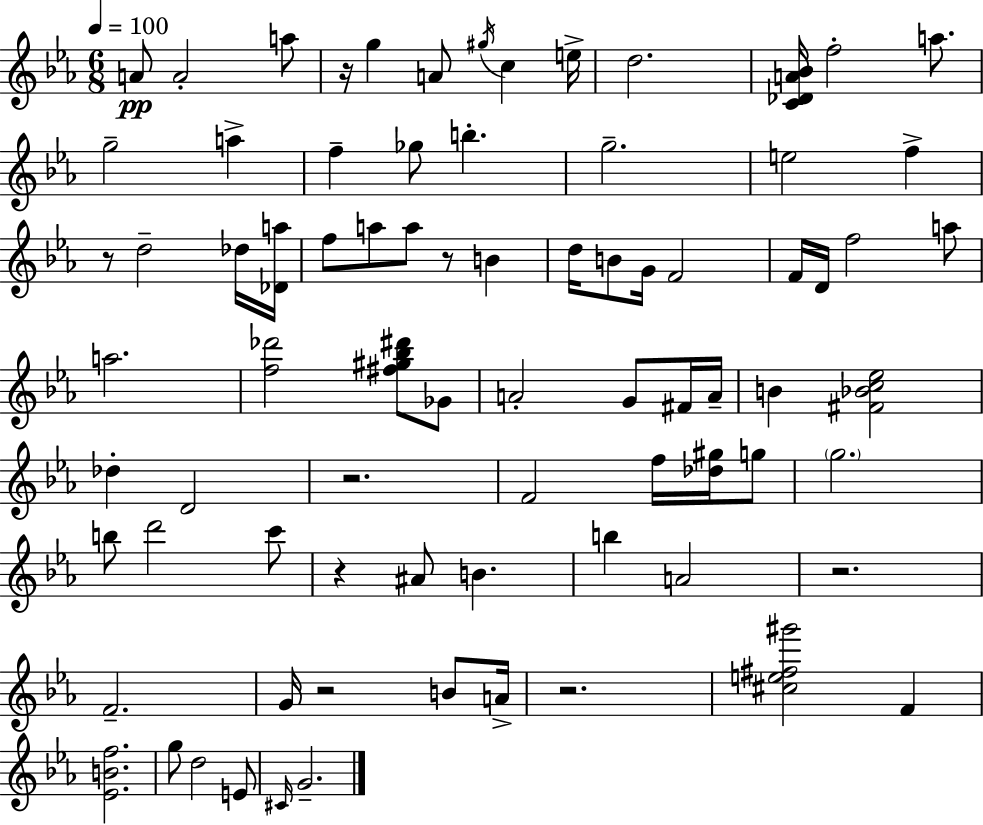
{
  \clef treble
  \numericTimeSignature
  \time 6/8
  \key ees \major
  \tempo 4 = 100
  a'8\pp a'2-. a''8 | r16 g''4 a'8 \acciaccatura { gis''16 } c''4 e''16-> | d''2. | <c' des' a' bes'>16 f''2-. a''8. | \break g''2-- a''4-> | f''4-- ges''8 b''4.-. | g''2.-- | e''2 f''4-> | \break r8 d''2-- des''16 <des' a''>16 | f''8 a''8 a''8 r8 b'4 | d''16 b'8 g'16 f'2 | f'16 d'16 f''2 a''8 | \break a''2. | <f'' des'''>2 <fis'' gis'' bes'' dis'''>8 ges'8 | a'2-. g'8 fis'16 a'16-- | b'4 <fis' bes' c'' ees''>2 | \break des''4-. d'2 | r2. | f'2 f''16 <des'' gis''>16 g''8 | \parenthesize g''2. | \break b''8 d'''2 c'''8 | r4 ais'8 b'4. | b''4 a'2 | r2. | \break f'2.-- | g'16 r2 b'8 a'16-> | r2. | <cis'' e'' fis'' gis'''>2 f'4 | \break <ees' b' f''>2. | g''8 d''2 e'8 | \grace { cis'16 } g'2.-- | \bar "|."
}